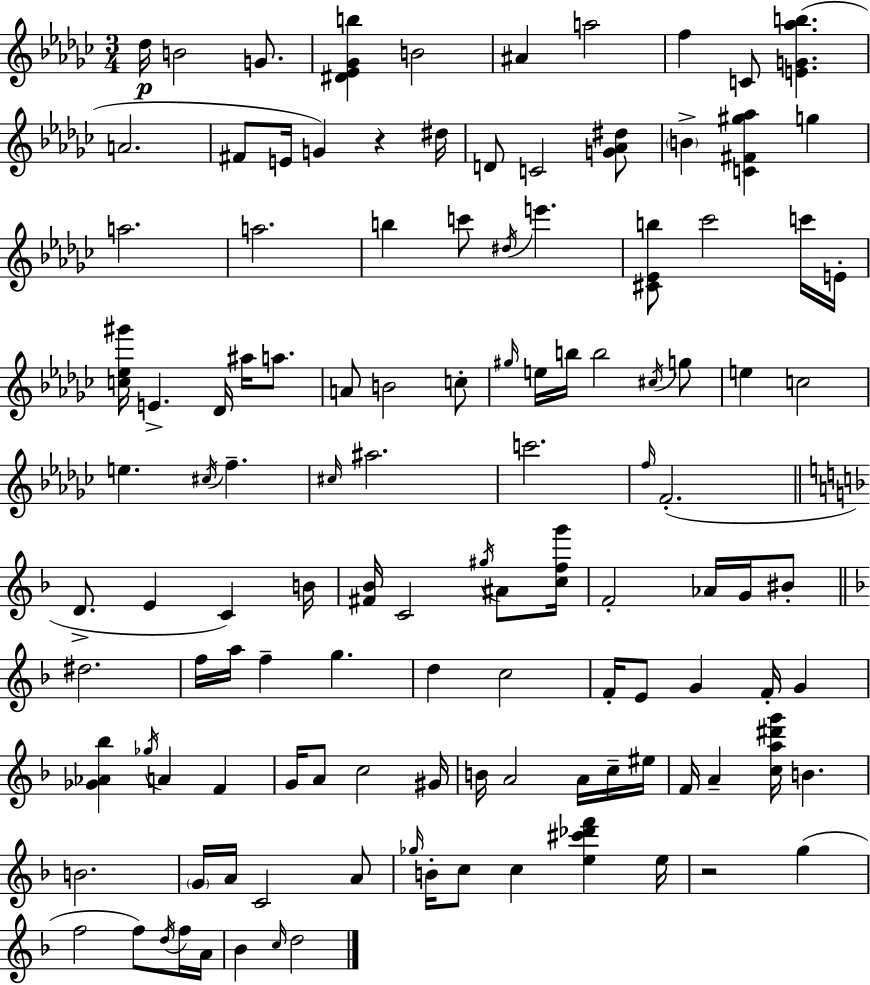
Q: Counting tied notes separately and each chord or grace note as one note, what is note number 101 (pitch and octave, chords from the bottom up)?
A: C4